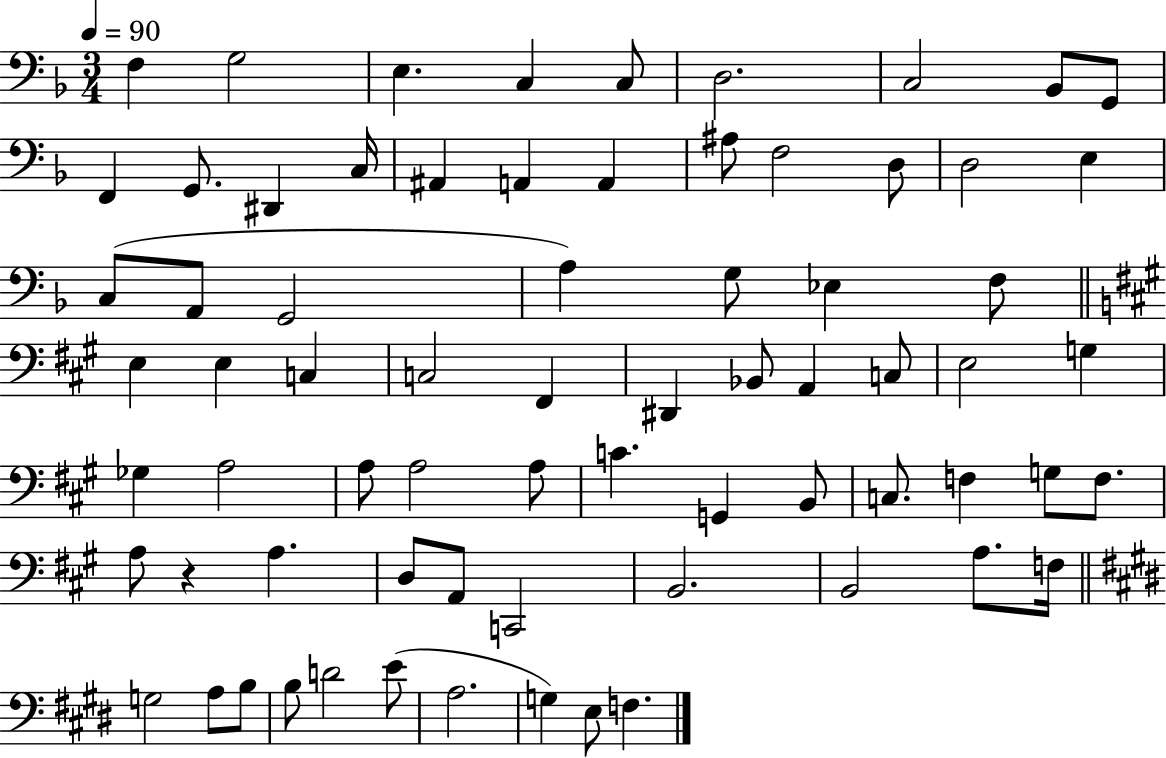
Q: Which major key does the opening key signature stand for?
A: F major